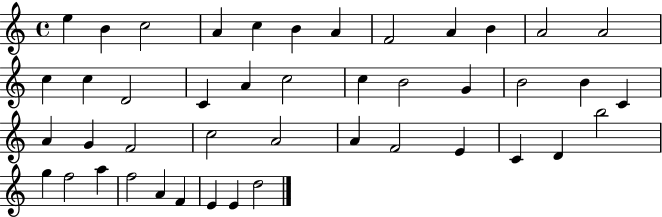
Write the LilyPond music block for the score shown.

{
  \clef treble
  \time 4/4
  \defaultTimeSignature
  \key c \major
  e''4 b'4 c''2 | a'4 c''4 b'4 a'4 | f'2 a'4 b'4 | a'2 a'2 | \break c''4 c''4 d'2 | c'4 a'4 c''2 | c''4 b'2 g'4 | b'2 b'4 c'4 | \break a'4 g'4 f'2 | c''2 a'2 | a'4 f'2 e'4 | c'4 d'4 b''2 | \break g''4 f''2 a''4 | f''2 a'4 f'4 | e'4 e'4 d''2 | \bar "|."
}